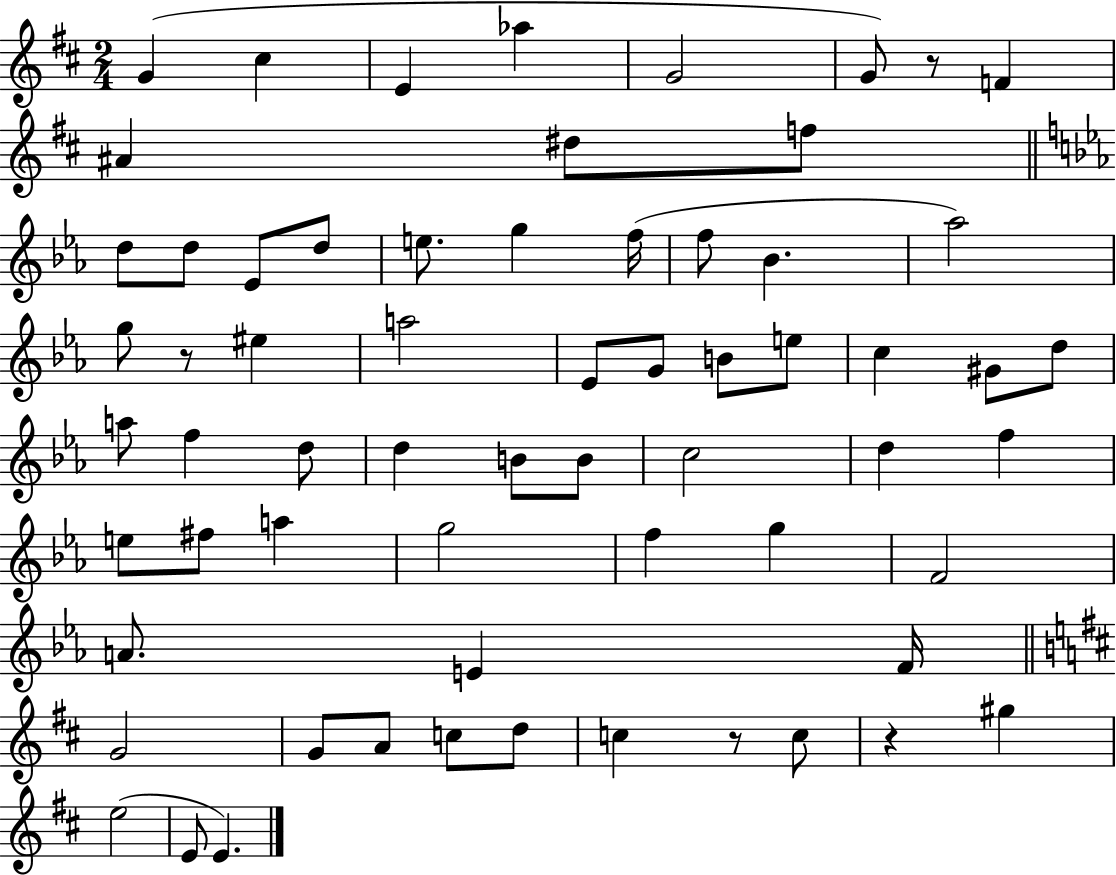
X:1
T:
M:2/4
L:1/8
K:D
(G2 c2 | E2 _a2 | G4 | G) z =F2 |
^A2 ^d =f ||
K:Eb
d d E d | =e3/2 g2 (f/2 | f B3 | a4) |
g z ^e2 | =a4 | E G =B =e | c2 ^G d |
=a f2 d | d2 =B =B | c4 | d2 f2 |
=e ^f =a2 | g4 | f2 g2 | F4 |
=A3/2 =E2 F/2 ||
K:D
G4 | G A =c d | =c2 z =c | z2 ^g2 |
(e4 | E E3) |]